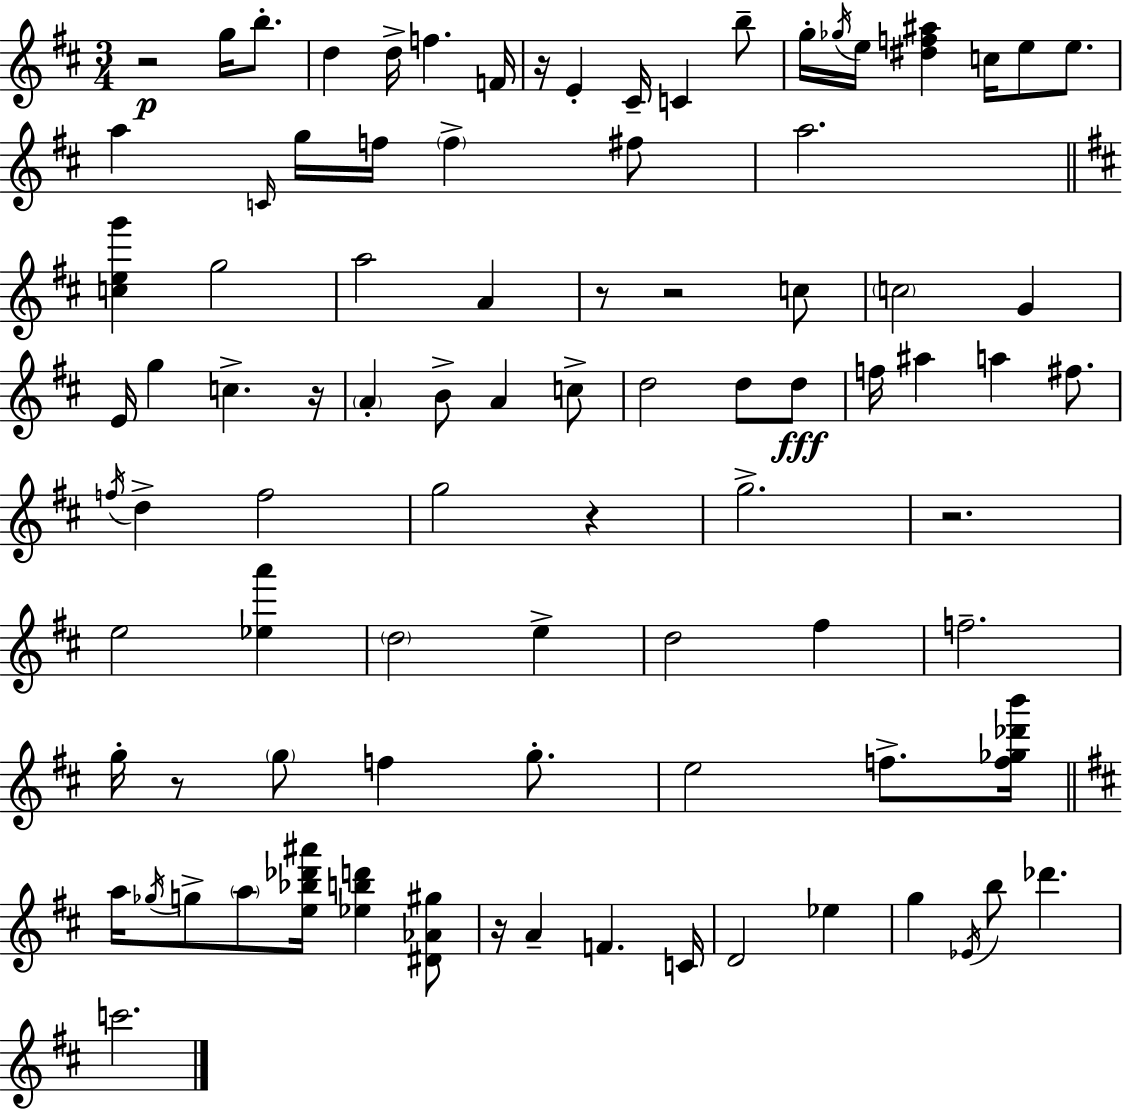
R/h G5/s B5/e. D5/q D5/s F5/q. F4/s R/s E4/q C#4/s C4/q B5/e G5/s {Gb5/s} E5/s [D#5,F5,A#5]/q C5/s E5/e E5/e. A5/q {C4/s} G5/s F5/s F5/q F#5/e A5/h. [C5,E5,G6]/q G5/h A5/h A4/q R/e R/h C5/e C5/h G4/q E4/s G5/q C5/q. R/s A4/q B4/e A4/q C5/e D5/h D5/e D5/e F5/s A#5/q A5/q F#5/e. {F5/s} D5/q F5/h G5/h R/q G5/h. R/h. E5/h [Eb5,A6]/q D5/h E5/q D5/h F#5/q F5/h. G5/s R/e G5/e F5/q G5/e. E5/h F5/e. [F5,Gb5,Db6,B6]/s A5/s {Gb5/s} G5/e A5/e [E5,Bb5,Db6,A#6]/s [Eb5,B5,D6]/q [D#4,Ab4,G#5]/e R/s A4/q F4/q. C4/s D4/h Eb5/q G5/q {Eb4/s} B5/e Db6/q. C6/h.